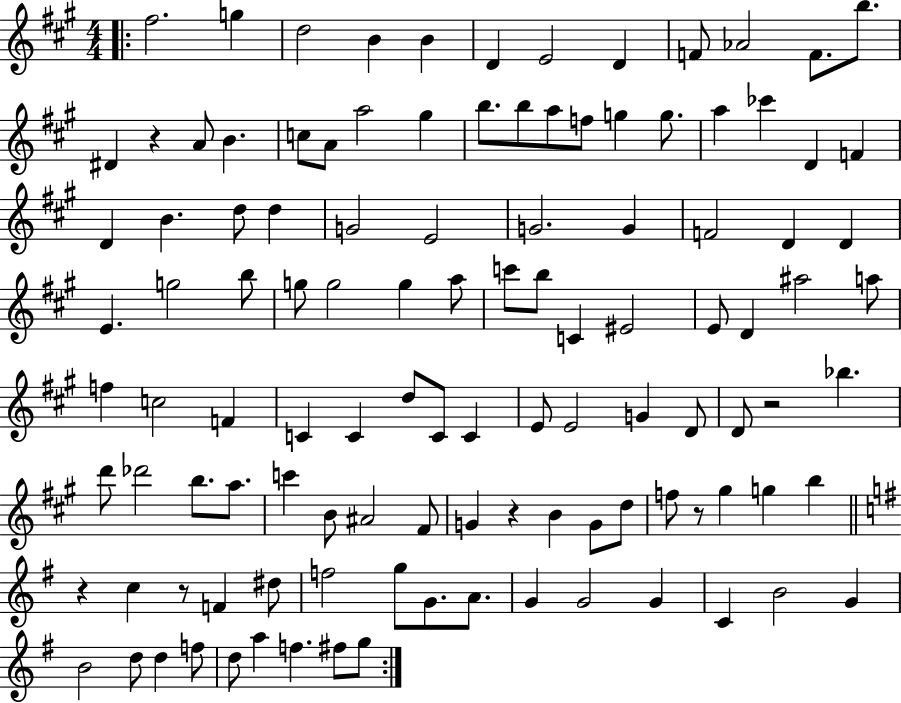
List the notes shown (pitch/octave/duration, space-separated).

F#5/h. G5/q D5/h B4/q B4/q D4/q E4/h D4/q F4/e Ab4/h F4/e. B5/e. D#4/q R/q A4/e B4/q. C5/e A4/e A5/h G#5/q B5/e. B5/e A5/e F5/e G5/q G5/e. A5/q Cb6/q D4/q F4/q D4/q B4/q. D5/e D5/q G4/h E4/h G4/h. G4/q F4/h D4/q D4/q E4/q. G5/h B5/e G5/e G5/h G5/q A5/e C6/e B5/e C4/q E#4/h E4/e D4/q A#5/h A5/e F5/q C5/h F4/q C4/q C4/q D5/e C4/e C4/q E4/e E4/h G4/q D4/e D4/e R/h Bb5/q. D6/e Db6/h B5/e. A5/e. C6/q B4/e A#4/h F#4/e G4/q R/q B4/q G4/e D5/e F5/e R/e G#5/q G5/q B5/q R/q C5/q R/e F4/q D#5/e F5/h G5/e G4/e. A4/e. G4/q G4/h G4/q C4/q B4/h G4/q B4/h D5/e D5/q F5/e D5/e A5/q F5/q. F#5/e G5/e